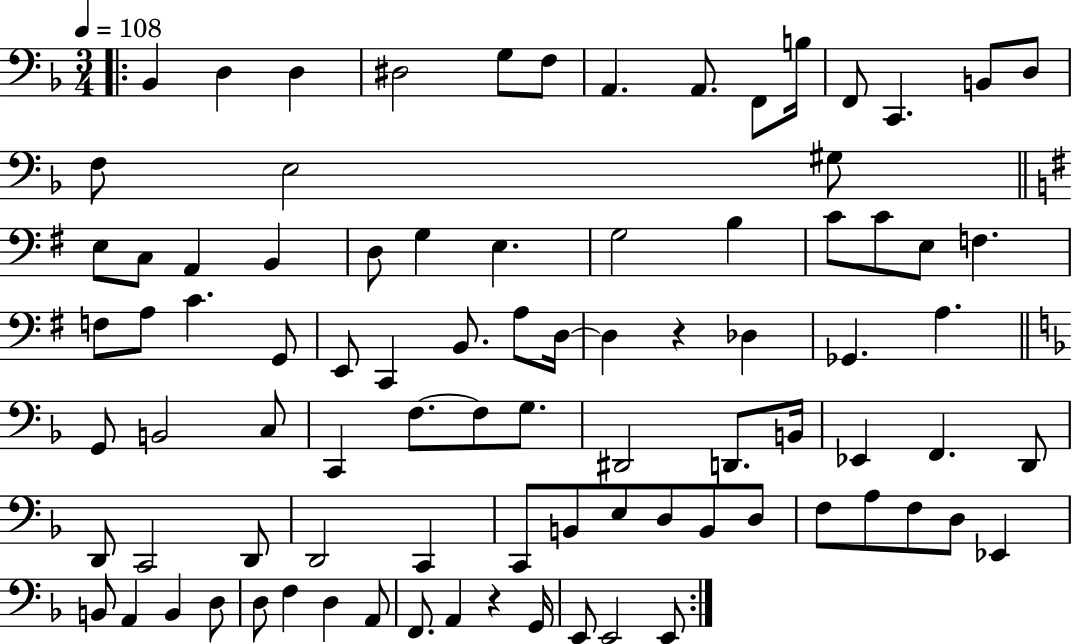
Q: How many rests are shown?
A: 2